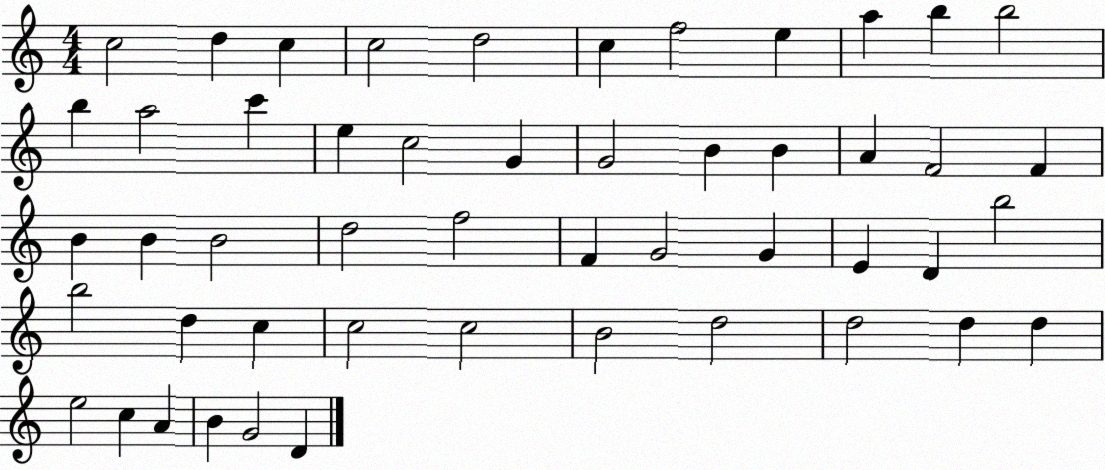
X:1
T:
M:4/4
L:1/8
K:C
c4 d2 c2 | c4 d4 | c2 f4 e2 | a2 b2 b4 |
b2 a4 c'2 | e2 c4 G2 | G4 B2 B2 | A2 F4 F2 |
B2 B2 B4 | d4 f4 | F2 G4 G2 | E2 D2 b4 |
b4 d2 c2 | c4 c4 | B4 d4 | d4 d2 d2 |
e4 c2 A2 | B2 G4 D2 |]